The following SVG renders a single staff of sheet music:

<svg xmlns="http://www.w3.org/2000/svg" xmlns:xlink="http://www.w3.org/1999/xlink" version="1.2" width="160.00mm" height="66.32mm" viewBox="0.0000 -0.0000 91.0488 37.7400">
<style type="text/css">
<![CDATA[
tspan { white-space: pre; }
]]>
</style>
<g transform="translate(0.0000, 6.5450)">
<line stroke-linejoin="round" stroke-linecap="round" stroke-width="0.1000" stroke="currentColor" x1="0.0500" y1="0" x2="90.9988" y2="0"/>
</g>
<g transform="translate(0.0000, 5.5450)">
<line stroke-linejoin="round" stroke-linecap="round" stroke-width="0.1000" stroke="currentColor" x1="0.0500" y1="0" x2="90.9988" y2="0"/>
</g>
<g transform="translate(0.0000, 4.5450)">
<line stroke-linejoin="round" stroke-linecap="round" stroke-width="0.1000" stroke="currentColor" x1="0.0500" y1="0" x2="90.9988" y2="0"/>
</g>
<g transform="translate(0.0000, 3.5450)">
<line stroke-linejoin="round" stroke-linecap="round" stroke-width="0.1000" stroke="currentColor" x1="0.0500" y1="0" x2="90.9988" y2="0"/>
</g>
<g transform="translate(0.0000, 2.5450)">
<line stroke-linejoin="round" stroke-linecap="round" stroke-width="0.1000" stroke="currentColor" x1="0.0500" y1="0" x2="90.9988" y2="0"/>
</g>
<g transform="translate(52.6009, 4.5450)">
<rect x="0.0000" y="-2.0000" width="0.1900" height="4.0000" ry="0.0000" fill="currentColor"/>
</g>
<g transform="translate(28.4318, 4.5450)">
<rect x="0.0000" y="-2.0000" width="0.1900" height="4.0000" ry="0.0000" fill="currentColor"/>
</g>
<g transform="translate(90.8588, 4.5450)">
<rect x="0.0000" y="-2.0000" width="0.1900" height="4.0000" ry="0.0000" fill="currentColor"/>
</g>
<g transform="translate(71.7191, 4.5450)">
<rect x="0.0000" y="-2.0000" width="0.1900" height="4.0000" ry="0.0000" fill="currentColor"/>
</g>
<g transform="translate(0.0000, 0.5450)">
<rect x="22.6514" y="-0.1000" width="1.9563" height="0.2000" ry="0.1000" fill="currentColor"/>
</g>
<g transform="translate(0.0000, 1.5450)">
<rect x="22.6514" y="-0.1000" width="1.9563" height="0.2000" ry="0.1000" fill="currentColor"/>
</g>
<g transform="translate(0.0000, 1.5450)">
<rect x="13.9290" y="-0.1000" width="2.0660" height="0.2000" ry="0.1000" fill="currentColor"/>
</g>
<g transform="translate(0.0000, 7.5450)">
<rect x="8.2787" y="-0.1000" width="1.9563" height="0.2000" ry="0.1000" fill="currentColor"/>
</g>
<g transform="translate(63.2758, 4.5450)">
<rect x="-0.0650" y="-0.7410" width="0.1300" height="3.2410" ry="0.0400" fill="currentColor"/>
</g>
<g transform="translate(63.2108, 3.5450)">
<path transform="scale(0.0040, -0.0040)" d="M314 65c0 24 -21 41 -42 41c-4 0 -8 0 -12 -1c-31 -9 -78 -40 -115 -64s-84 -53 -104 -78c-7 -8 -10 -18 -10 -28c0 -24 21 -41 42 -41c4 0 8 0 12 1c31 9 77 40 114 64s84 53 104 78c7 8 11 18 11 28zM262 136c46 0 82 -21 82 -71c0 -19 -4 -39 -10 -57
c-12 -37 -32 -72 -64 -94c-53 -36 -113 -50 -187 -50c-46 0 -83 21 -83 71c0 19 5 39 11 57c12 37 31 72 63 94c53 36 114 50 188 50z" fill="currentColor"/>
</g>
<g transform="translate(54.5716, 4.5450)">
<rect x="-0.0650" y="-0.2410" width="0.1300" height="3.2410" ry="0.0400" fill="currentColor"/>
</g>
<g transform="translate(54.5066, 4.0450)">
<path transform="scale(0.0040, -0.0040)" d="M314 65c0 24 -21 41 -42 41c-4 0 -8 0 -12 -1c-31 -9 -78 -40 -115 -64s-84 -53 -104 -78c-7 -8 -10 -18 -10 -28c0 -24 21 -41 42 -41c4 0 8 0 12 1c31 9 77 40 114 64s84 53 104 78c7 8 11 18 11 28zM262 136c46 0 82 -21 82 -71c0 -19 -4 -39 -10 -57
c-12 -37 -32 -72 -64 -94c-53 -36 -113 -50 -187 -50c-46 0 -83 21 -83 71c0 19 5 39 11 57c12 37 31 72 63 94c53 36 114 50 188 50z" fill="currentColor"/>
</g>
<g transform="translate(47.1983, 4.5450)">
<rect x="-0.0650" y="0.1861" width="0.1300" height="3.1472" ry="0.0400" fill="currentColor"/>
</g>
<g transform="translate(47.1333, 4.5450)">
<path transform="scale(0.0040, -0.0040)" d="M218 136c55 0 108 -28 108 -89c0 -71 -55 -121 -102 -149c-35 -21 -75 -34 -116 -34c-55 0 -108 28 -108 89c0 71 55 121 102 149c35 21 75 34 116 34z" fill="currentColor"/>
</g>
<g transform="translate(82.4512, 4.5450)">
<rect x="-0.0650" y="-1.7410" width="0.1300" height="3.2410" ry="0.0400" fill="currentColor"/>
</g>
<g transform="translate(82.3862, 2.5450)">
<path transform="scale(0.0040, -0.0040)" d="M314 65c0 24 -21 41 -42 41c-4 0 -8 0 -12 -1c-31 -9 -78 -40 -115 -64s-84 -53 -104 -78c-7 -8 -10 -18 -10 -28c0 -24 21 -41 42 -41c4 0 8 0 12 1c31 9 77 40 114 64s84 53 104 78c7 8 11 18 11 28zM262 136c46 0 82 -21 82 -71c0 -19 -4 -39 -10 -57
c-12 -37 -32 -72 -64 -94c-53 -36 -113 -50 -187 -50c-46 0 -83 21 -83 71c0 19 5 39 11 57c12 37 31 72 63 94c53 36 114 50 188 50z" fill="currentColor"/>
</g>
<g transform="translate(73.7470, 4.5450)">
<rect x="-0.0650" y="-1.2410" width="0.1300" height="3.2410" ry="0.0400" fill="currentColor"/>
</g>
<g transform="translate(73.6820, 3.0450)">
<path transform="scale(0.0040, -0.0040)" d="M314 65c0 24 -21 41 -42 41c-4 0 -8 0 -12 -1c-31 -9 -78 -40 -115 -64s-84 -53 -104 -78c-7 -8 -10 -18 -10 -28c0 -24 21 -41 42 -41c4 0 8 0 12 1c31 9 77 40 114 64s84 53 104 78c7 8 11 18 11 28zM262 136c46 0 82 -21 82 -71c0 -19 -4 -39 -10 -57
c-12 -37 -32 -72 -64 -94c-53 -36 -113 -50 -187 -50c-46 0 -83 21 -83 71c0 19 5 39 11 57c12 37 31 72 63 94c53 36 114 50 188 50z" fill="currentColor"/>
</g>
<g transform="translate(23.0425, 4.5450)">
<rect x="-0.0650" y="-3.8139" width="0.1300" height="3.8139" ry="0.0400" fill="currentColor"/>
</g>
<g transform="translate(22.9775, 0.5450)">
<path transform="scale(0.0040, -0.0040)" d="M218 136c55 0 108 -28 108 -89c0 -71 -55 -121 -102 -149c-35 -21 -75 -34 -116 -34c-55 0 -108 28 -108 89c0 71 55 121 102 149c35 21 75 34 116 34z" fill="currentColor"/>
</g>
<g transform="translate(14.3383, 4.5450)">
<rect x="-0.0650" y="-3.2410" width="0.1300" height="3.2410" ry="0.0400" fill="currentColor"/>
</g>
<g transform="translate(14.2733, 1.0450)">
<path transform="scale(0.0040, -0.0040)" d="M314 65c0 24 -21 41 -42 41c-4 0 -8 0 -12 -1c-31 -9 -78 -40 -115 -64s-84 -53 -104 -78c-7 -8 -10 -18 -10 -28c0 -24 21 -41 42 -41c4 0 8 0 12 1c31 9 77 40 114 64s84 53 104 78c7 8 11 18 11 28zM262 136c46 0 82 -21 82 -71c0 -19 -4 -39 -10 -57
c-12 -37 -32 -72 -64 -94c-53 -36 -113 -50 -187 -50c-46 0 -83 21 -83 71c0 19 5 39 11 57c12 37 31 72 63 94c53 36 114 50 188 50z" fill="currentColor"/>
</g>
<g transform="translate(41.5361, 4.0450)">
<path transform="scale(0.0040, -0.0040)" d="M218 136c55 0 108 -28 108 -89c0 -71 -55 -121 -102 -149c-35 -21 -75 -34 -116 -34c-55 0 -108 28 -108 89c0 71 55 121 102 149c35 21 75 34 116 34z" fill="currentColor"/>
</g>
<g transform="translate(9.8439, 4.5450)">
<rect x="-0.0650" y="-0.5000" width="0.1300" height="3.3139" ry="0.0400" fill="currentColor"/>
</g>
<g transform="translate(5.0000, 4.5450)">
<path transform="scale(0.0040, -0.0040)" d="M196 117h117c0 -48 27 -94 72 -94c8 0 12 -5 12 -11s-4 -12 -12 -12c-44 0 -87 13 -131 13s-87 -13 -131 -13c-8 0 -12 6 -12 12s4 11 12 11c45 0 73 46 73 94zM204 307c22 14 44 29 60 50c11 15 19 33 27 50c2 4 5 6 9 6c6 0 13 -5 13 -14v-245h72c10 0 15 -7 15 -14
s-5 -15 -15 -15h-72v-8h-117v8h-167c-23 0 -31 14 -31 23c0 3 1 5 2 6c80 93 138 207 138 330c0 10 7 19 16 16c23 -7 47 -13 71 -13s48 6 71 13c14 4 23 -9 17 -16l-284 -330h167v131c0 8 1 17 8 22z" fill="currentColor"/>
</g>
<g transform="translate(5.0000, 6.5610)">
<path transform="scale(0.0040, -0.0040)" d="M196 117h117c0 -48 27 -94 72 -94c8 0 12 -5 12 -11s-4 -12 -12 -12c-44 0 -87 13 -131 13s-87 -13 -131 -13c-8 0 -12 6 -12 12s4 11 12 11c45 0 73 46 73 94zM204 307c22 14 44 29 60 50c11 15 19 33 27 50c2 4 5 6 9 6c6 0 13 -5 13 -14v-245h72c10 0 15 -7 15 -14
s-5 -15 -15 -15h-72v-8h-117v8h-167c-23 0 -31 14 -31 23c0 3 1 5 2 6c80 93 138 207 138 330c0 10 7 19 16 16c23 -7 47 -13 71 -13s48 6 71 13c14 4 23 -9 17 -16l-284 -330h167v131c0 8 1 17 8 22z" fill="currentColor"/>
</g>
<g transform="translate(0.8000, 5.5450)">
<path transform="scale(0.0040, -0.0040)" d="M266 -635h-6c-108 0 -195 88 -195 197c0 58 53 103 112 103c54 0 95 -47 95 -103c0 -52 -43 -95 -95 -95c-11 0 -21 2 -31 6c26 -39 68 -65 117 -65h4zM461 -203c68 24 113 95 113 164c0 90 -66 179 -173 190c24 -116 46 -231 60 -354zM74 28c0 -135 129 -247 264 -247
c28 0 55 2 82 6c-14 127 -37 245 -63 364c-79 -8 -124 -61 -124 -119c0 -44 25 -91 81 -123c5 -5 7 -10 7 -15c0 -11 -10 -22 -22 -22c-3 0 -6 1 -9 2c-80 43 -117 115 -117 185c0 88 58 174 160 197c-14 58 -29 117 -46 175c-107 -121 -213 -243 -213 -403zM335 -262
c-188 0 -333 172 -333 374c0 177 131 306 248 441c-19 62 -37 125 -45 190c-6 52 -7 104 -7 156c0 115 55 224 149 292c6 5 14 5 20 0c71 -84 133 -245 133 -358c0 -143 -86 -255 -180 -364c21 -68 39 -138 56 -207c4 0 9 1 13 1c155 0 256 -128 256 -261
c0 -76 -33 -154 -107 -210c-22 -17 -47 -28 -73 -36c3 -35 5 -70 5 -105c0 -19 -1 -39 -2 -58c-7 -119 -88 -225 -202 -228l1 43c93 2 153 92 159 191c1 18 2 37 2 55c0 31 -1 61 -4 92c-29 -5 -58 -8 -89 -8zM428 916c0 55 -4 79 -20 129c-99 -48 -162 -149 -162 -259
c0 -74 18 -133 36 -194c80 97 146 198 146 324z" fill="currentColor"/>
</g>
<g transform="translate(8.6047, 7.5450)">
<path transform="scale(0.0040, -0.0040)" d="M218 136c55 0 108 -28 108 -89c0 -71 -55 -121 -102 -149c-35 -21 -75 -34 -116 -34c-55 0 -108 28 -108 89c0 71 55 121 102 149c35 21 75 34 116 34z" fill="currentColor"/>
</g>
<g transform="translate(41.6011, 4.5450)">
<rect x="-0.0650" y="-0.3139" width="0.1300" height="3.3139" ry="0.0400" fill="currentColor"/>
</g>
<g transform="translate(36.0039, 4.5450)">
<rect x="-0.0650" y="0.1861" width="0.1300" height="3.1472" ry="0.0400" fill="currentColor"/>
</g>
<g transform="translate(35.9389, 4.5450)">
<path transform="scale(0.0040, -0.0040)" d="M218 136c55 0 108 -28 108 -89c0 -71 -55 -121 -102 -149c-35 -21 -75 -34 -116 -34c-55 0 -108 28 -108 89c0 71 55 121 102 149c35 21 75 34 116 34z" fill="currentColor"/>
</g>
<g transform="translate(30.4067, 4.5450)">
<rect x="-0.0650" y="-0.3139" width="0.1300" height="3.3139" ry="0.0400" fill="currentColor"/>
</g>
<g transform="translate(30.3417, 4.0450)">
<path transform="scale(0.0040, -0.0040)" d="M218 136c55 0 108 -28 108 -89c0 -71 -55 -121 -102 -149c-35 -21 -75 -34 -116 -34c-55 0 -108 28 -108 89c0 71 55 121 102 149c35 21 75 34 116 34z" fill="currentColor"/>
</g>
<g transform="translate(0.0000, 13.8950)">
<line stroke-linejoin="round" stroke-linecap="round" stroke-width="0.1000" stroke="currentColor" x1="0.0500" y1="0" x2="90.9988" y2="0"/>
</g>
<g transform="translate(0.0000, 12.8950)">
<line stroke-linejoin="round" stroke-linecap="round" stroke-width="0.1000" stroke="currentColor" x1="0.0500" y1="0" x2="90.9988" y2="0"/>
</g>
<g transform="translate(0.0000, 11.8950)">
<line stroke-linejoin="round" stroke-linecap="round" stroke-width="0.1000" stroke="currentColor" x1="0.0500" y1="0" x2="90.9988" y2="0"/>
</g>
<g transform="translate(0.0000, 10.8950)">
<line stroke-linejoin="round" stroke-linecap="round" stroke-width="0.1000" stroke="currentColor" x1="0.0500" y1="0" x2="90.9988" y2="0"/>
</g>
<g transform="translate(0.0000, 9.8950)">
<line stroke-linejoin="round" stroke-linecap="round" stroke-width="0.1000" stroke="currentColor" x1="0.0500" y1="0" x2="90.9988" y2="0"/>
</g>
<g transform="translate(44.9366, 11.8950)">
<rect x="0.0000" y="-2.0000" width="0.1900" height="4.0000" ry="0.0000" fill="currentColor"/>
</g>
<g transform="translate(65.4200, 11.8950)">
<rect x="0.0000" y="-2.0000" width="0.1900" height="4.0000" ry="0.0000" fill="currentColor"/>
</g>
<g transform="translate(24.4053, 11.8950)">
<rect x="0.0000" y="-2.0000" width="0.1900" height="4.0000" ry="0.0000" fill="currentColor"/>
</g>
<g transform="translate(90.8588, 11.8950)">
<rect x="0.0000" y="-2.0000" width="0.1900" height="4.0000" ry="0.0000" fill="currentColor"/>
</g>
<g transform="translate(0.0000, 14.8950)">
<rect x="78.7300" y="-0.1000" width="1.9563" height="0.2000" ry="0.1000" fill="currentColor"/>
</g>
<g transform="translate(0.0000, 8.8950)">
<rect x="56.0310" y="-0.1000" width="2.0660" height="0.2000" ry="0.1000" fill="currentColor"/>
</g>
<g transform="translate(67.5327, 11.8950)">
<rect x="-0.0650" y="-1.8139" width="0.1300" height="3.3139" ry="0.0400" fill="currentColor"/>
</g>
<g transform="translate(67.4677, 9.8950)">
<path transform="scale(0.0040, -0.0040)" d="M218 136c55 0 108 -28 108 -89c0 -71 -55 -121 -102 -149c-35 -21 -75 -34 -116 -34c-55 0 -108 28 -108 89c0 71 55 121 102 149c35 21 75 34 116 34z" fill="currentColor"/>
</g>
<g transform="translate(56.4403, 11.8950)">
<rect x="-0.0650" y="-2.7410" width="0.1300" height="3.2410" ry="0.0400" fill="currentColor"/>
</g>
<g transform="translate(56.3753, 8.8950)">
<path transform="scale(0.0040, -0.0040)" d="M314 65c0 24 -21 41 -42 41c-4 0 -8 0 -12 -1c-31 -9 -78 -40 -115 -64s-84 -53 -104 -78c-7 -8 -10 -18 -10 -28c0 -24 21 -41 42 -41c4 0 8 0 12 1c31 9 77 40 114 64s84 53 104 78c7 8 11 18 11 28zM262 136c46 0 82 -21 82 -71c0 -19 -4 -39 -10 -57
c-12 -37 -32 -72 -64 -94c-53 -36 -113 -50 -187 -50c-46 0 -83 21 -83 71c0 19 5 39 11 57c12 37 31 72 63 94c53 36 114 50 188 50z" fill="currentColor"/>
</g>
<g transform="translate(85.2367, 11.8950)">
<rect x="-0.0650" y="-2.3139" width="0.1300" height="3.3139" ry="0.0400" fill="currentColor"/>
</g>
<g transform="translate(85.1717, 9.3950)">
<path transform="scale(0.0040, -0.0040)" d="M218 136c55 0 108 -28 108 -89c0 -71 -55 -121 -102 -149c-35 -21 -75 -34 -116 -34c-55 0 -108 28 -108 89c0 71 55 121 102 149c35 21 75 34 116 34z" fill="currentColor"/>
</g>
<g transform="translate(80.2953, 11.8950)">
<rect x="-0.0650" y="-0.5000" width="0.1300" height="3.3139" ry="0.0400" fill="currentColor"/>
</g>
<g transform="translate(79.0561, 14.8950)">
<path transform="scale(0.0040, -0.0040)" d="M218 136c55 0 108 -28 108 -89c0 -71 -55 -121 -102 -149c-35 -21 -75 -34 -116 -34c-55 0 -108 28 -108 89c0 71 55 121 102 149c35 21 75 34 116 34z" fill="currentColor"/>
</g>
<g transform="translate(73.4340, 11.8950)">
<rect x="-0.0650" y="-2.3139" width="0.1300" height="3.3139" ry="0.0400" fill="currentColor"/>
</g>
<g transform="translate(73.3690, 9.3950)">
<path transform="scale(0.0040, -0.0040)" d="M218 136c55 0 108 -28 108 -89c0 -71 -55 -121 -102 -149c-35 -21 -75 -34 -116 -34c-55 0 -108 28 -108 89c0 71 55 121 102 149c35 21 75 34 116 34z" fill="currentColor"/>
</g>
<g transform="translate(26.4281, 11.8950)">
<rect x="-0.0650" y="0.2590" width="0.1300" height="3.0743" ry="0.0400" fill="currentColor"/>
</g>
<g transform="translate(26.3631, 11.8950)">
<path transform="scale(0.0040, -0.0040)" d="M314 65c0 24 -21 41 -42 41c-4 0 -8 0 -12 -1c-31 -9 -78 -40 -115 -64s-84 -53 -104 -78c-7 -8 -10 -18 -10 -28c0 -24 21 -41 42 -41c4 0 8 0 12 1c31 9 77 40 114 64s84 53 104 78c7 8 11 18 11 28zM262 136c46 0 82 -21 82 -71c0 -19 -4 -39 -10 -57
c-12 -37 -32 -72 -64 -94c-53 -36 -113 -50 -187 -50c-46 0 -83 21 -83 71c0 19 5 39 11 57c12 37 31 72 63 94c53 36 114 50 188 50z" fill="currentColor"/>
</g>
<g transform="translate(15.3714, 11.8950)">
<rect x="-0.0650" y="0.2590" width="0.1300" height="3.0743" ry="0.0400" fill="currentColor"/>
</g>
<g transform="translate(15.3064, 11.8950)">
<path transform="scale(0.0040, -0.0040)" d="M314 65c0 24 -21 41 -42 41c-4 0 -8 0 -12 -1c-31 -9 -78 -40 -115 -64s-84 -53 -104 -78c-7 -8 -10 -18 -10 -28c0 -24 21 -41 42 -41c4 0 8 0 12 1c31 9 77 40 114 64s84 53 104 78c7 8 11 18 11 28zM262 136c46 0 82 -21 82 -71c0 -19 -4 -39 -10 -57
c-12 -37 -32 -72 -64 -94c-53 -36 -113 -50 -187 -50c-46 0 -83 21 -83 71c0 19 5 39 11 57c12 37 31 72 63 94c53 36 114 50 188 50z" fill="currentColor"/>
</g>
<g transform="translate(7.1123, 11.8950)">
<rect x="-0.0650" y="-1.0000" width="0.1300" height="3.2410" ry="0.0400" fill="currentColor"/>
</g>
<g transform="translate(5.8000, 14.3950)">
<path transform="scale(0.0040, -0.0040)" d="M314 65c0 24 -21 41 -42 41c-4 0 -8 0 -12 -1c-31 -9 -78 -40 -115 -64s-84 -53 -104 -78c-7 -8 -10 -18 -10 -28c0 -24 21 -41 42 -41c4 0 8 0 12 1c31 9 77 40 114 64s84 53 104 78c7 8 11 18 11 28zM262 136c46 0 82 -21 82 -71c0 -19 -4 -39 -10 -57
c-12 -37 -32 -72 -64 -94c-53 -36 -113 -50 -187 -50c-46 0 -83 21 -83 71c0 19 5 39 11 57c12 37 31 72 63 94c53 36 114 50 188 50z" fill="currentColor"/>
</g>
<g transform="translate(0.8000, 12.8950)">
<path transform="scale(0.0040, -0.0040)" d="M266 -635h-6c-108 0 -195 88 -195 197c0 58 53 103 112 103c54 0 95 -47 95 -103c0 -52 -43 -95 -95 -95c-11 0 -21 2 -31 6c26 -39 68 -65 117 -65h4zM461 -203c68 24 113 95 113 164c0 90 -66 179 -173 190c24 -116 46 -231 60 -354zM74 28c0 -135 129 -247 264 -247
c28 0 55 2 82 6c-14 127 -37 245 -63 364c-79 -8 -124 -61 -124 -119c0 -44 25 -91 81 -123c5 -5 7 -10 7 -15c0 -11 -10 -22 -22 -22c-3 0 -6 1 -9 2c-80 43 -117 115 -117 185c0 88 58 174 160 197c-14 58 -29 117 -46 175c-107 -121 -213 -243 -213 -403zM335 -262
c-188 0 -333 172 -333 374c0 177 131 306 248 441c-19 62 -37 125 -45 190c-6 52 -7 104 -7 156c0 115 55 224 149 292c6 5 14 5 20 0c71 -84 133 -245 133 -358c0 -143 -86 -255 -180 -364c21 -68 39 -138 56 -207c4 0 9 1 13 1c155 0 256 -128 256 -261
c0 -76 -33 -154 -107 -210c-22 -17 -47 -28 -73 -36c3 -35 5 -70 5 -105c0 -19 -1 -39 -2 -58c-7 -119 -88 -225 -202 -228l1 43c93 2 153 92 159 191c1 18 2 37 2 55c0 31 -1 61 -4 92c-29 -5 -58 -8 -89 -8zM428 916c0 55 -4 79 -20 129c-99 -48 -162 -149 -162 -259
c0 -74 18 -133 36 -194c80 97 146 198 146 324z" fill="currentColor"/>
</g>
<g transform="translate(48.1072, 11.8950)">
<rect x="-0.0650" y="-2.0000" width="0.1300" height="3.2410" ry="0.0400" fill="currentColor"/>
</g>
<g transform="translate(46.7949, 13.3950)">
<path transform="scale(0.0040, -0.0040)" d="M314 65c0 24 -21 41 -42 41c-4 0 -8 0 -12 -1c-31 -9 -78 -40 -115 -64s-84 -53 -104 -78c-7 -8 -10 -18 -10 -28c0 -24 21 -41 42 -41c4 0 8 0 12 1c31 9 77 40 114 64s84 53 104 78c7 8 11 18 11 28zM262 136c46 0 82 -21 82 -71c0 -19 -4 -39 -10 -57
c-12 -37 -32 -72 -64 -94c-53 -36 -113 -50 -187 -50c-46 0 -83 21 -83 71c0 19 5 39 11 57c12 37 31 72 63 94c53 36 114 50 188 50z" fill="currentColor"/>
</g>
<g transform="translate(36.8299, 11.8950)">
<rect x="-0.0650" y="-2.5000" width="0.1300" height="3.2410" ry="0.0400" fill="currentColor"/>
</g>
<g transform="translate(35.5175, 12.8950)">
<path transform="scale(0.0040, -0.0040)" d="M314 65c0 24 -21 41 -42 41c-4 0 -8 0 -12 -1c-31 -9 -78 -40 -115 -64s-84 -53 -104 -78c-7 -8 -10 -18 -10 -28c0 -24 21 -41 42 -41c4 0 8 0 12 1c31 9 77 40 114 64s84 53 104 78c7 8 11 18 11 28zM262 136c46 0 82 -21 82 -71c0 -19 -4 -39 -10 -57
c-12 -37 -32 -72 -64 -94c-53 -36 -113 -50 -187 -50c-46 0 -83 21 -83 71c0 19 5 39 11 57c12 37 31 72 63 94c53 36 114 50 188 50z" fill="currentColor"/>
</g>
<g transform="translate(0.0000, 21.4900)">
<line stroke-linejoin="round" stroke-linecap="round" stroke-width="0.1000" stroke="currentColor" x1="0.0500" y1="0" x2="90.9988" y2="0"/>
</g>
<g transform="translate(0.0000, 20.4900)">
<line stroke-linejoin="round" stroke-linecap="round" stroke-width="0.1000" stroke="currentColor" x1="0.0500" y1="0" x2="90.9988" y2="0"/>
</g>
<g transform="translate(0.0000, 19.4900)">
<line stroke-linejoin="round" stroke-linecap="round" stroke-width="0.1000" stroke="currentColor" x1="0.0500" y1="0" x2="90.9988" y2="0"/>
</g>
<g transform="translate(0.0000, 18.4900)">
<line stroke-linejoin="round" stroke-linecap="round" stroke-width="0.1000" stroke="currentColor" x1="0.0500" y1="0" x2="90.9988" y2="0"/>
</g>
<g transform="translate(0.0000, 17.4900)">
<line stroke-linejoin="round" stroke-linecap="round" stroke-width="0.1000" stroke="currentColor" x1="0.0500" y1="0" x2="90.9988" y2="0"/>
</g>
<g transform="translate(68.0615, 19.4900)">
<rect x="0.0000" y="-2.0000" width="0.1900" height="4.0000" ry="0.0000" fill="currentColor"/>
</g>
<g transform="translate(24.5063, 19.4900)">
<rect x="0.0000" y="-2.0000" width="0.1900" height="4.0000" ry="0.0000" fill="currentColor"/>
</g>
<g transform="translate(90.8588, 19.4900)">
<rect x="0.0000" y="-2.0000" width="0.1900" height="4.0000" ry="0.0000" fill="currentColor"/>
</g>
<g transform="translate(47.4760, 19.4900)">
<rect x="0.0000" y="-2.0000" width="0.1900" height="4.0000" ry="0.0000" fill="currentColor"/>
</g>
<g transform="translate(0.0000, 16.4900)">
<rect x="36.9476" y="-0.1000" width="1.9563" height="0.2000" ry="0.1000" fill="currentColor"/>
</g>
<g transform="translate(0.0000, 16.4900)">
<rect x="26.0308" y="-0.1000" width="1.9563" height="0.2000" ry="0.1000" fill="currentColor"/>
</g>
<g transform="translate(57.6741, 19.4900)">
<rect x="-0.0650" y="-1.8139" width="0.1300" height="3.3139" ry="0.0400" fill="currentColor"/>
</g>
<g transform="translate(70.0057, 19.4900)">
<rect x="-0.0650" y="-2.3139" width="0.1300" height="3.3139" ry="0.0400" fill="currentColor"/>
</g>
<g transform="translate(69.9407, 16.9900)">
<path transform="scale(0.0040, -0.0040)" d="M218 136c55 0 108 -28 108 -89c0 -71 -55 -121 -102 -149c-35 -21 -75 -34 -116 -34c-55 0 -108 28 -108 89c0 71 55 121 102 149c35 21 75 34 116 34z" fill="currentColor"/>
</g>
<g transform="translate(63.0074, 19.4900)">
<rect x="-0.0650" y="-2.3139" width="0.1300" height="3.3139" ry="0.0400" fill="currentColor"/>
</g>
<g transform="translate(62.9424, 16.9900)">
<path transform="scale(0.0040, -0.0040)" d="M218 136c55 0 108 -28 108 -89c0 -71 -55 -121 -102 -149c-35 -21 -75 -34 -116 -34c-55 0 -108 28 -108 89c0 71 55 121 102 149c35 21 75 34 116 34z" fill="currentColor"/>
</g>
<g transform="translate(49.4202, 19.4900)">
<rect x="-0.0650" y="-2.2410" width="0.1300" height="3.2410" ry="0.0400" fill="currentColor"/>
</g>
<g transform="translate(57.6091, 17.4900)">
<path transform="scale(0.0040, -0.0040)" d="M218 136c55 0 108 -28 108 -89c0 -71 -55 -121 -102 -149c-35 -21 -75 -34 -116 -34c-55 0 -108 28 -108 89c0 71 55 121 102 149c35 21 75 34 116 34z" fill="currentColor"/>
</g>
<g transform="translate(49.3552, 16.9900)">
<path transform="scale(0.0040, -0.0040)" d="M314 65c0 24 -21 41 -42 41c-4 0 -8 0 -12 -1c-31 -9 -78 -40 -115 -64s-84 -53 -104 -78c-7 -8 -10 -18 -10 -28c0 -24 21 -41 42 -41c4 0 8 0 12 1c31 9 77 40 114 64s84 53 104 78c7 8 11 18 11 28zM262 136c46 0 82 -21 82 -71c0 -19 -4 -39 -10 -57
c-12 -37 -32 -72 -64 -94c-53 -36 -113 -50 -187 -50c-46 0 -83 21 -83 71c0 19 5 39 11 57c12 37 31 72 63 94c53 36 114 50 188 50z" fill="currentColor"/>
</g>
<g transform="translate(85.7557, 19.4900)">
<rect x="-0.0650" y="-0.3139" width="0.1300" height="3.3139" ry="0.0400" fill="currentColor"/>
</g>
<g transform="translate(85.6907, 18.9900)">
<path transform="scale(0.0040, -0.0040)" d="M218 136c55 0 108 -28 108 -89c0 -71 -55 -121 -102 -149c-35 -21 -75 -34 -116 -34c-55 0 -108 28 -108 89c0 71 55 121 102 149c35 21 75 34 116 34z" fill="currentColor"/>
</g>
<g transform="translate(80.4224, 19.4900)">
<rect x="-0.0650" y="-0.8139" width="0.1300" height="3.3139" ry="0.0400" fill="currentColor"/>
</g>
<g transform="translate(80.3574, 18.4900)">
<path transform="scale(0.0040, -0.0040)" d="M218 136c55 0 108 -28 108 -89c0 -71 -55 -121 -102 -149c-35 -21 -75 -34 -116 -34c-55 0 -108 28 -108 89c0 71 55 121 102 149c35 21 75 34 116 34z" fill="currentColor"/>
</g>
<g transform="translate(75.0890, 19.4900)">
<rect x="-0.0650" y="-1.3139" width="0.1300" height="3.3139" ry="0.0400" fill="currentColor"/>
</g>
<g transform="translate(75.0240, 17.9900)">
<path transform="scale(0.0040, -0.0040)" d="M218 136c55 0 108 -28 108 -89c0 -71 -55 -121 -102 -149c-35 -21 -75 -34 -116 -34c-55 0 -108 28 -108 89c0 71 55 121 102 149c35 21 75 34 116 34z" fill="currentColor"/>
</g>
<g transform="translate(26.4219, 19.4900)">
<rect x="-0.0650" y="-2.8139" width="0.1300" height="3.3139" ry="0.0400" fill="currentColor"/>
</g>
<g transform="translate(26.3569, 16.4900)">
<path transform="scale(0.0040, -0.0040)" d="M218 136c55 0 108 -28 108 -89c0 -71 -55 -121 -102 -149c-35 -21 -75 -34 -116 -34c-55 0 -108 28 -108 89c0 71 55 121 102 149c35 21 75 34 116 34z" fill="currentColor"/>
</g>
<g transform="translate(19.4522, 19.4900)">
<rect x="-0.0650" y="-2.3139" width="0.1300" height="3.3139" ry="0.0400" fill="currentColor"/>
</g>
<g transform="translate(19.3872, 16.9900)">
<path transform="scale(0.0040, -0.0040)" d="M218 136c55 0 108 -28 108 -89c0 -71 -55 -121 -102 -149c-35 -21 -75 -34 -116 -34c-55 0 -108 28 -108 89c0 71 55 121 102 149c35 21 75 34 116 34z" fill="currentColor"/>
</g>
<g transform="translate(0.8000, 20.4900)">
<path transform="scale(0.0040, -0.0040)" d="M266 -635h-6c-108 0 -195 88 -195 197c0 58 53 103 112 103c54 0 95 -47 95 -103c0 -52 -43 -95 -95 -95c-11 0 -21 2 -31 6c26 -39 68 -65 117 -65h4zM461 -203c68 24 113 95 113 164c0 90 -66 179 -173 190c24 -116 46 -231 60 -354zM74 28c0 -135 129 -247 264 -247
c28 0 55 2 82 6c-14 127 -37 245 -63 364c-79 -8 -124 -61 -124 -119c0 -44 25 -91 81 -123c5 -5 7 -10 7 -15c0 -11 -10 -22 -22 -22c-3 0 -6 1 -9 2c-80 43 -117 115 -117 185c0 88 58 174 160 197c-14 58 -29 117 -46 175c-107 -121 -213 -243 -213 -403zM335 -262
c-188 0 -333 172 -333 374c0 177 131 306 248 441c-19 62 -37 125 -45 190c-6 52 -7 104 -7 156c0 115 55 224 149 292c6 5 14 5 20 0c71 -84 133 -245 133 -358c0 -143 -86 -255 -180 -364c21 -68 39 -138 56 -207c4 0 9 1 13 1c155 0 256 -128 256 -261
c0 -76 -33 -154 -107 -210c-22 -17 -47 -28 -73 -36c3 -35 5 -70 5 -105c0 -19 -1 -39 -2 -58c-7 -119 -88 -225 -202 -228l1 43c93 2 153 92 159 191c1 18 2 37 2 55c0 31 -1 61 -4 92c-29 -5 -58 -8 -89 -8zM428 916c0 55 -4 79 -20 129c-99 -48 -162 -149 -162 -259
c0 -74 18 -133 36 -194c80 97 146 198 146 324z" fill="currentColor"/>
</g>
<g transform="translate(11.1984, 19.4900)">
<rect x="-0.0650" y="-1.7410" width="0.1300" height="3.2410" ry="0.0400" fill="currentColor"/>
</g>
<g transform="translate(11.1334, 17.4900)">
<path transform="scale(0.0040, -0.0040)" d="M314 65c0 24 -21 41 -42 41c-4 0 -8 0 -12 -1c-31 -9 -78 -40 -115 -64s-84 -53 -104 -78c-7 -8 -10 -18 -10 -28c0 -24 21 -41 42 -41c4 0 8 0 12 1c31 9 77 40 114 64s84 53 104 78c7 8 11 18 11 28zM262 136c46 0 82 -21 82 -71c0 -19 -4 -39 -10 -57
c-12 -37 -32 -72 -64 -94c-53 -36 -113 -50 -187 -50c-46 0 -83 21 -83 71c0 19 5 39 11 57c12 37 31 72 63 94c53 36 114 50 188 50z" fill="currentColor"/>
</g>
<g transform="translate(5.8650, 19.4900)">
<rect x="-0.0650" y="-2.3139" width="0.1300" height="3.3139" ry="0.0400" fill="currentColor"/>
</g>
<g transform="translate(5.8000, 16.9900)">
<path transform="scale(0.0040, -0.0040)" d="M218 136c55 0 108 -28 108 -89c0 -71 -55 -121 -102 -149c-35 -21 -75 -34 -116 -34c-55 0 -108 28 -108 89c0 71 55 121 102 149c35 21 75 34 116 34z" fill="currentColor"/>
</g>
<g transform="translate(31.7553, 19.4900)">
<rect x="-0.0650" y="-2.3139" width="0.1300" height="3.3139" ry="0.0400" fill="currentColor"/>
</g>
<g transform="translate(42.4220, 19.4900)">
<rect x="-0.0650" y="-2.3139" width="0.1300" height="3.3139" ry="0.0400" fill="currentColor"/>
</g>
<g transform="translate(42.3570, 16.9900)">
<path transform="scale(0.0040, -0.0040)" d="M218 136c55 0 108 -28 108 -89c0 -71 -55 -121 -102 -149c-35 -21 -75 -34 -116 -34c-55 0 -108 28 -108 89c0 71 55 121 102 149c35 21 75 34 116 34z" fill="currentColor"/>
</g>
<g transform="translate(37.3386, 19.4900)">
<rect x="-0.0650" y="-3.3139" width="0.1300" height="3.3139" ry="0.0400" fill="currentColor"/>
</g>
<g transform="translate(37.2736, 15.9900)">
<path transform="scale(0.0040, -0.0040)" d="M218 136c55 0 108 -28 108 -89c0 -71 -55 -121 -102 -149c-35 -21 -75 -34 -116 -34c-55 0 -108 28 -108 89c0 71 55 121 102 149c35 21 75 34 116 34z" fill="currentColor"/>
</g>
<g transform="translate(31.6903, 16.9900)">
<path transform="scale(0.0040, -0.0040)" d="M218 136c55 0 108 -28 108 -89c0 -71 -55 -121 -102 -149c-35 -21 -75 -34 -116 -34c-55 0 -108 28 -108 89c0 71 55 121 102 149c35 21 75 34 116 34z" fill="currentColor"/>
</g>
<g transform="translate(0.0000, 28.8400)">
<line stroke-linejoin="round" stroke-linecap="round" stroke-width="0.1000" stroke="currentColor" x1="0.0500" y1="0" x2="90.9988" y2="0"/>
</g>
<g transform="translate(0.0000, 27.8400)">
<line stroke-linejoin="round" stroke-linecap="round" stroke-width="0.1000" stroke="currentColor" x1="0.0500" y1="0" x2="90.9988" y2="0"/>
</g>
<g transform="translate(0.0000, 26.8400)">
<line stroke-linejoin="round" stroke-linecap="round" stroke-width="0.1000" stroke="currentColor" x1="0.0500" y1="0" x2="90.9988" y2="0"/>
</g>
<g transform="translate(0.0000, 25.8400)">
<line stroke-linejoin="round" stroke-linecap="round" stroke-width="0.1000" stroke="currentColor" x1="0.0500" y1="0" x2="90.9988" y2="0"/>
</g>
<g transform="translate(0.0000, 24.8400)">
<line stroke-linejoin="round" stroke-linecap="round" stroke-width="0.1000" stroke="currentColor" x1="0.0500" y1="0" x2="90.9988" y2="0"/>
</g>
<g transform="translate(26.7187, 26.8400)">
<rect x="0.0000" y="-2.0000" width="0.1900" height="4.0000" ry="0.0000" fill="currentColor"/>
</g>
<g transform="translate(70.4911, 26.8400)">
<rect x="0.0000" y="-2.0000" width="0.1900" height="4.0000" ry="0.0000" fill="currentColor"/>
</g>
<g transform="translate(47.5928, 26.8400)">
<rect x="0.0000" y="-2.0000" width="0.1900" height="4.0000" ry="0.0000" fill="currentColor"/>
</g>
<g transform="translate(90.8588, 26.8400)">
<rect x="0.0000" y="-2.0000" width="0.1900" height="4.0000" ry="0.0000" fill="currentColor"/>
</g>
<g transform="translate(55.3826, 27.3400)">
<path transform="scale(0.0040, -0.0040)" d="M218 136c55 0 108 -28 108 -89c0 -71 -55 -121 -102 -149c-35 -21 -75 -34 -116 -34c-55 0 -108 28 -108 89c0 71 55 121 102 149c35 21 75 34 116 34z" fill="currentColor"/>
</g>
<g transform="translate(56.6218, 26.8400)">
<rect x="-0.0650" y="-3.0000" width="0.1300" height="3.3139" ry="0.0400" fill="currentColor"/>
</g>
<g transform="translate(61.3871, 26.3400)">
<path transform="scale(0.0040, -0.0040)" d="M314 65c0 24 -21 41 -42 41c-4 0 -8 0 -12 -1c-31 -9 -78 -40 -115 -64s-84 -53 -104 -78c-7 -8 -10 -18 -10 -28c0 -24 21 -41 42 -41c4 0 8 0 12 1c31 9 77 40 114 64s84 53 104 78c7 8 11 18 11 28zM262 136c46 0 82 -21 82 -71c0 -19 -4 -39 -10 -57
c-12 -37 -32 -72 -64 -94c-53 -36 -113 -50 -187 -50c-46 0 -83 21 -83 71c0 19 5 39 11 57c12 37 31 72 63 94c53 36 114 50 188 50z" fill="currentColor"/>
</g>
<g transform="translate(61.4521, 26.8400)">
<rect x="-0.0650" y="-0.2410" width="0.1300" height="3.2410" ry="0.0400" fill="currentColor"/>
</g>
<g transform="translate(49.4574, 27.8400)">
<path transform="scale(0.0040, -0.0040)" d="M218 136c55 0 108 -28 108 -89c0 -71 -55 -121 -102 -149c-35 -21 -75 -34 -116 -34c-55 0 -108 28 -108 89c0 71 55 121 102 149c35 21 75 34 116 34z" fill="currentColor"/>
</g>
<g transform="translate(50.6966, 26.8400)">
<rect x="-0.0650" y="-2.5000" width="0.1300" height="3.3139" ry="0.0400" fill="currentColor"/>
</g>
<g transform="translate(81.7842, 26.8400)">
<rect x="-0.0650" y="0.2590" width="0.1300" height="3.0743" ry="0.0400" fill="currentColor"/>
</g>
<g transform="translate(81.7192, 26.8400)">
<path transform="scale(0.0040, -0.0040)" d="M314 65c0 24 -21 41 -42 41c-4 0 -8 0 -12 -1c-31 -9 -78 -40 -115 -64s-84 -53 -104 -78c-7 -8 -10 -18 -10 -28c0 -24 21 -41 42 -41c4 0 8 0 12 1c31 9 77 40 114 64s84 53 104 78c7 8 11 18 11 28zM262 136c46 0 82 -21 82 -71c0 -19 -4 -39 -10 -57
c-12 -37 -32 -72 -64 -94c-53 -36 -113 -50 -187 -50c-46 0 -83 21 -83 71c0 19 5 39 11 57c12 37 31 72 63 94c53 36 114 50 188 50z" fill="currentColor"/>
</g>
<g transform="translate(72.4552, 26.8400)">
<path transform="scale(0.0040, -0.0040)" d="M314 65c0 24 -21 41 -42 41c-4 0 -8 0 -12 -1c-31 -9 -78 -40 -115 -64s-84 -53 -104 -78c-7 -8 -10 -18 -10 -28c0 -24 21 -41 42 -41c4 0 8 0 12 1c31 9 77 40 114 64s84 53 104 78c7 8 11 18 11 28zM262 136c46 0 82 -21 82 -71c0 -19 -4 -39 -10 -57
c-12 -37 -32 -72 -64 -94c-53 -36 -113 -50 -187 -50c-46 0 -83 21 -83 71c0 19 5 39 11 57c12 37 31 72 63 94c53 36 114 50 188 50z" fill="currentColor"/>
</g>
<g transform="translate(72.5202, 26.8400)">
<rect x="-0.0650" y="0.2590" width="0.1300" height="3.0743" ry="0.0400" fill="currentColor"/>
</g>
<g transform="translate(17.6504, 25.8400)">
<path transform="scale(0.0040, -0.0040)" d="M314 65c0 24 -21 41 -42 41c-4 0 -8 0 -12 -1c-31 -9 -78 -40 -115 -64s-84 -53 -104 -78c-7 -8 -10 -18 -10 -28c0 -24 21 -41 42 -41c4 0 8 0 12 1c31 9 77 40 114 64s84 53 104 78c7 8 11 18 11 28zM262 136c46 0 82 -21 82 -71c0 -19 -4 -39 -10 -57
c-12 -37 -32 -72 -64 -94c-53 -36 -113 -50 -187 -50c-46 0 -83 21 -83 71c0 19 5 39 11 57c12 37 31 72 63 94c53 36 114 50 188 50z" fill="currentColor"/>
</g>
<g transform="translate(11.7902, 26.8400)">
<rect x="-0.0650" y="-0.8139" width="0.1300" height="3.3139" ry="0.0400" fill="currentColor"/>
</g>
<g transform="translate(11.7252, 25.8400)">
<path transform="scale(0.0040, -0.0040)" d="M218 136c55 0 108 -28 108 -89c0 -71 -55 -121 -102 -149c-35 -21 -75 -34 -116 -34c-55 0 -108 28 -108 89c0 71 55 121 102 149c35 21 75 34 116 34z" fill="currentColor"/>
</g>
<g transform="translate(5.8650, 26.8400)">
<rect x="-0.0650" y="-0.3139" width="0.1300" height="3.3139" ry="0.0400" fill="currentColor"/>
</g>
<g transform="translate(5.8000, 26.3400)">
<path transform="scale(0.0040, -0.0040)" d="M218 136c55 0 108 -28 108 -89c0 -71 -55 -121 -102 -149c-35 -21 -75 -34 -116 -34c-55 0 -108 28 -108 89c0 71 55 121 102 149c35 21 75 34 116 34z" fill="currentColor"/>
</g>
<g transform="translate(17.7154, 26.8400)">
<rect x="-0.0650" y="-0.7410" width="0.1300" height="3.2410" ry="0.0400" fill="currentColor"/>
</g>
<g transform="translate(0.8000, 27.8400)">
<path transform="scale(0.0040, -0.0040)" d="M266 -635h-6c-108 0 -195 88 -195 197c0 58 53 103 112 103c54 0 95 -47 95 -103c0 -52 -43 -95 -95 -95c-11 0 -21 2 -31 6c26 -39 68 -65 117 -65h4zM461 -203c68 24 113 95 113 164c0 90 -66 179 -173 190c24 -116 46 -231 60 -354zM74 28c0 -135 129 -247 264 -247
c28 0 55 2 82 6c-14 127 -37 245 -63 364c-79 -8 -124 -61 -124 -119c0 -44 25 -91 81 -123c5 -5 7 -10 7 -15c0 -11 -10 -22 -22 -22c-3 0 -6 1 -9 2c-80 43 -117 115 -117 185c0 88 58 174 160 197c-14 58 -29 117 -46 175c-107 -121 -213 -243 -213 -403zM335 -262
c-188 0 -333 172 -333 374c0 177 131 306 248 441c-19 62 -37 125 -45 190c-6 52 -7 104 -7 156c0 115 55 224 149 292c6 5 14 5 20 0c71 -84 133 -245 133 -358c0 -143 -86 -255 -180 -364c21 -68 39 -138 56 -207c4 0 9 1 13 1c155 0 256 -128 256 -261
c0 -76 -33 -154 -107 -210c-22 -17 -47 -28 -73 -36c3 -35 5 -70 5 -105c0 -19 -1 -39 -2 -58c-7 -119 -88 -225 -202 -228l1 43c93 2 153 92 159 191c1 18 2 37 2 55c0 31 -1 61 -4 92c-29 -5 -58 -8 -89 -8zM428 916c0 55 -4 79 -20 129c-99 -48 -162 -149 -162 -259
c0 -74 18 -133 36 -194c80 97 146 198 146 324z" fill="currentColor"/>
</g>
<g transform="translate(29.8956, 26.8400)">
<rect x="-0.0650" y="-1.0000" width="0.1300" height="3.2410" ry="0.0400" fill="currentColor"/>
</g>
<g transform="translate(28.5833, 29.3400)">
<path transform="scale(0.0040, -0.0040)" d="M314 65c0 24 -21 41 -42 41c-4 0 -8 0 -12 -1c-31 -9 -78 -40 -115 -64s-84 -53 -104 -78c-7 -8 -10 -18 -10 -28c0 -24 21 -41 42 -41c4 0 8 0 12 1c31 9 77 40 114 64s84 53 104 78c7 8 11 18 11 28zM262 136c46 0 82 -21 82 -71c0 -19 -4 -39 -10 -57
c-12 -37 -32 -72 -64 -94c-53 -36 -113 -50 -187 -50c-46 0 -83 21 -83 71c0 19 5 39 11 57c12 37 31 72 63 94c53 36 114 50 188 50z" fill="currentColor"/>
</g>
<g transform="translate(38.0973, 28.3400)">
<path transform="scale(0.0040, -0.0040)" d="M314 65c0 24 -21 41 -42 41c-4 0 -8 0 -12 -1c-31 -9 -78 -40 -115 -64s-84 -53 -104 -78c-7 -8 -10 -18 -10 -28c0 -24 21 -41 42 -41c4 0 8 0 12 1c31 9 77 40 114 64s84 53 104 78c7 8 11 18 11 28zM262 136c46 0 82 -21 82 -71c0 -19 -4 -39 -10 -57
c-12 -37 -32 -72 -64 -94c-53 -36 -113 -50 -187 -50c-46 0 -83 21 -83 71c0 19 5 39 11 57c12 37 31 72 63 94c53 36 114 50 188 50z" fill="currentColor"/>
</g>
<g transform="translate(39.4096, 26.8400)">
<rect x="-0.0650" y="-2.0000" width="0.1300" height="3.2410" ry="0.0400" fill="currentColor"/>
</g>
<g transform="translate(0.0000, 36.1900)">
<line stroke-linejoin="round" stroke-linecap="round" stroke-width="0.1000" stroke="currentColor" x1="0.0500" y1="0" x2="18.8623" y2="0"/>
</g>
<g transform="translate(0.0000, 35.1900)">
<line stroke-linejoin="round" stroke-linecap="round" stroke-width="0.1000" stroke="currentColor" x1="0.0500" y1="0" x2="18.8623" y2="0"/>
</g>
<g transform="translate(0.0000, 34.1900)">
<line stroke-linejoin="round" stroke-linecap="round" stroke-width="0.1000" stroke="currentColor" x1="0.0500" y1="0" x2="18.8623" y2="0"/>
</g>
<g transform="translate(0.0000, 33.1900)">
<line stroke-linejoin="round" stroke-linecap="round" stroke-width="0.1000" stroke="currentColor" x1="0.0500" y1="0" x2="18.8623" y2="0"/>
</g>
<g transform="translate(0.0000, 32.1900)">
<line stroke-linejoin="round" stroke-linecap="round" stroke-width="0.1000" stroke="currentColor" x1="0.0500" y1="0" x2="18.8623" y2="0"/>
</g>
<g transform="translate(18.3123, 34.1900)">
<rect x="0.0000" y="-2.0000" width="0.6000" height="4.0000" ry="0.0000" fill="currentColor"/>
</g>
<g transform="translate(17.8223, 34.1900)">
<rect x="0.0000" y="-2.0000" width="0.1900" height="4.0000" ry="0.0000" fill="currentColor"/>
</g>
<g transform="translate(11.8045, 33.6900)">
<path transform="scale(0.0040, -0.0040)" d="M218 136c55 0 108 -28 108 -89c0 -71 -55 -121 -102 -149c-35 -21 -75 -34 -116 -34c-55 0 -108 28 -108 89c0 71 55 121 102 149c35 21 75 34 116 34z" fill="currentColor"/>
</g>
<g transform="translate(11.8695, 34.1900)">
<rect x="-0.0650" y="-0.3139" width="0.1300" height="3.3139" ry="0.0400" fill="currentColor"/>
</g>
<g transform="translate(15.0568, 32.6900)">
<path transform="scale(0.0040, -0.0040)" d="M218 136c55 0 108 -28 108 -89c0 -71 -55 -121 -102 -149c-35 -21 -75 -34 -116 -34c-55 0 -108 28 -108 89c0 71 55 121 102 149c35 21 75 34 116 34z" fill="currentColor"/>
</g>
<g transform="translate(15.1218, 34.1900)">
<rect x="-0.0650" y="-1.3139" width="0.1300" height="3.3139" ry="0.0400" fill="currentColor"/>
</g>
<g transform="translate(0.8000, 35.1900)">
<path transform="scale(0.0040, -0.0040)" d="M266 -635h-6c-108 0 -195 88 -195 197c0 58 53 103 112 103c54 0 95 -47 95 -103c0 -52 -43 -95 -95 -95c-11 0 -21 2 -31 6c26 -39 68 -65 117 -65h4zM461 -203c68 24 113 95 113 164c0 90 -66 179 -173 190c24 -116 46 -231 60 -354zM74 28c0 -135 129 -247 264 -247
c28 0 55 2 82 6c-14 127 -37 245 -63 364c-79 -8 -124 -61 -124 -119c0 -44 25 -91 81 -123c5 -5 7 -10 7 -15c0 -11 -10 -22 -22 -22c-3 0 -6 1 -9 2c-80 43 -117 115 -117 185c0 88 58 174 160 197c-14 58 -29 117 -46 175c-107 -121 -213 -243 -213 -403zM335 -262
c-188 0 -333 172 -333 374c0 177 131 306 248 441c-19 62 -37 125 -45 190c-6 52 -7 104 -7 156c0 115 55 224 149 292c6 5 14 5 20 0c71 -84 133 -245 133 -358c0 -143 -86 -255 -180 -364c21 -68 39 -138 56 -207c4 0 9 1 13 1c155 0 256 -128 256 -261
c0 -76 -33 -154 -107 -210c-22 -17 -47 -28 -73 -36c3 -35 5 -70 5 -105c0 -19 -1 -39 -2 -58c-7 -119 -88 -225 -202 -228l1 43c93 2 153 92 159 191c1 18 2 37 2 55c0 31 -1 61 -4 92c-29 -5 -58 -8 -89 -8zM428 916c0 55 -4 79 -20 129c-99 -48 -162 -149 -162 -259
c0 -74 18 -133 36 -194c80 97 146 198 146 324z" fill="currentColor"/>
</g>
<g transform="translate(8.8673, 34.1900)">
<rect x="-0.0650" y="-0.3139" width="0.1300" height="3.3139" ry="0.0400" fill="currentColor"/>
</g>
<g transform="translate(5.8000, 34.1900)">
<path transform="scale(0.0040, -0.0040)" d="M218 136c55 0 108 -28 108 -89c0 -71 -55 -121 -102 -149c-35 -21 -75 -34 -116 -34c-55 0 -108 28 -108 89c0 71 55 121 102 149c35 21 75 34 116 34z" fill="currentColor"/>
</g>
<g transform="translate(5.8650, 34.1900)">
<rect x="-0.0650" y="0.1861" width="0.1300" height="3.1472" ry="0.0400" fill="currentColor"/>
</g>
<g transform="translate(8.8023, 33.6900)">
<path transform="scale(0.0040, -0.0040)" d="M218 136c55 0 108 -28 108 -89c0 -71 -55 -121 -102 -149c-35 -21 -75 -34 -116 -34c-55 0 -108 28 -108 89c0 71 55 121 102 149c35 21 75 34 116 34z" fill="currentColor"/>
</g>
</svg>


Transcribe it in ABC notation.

X:1
T:
M:4/4
L:1/8
K:C
C2 b4 c'2 | c2 B2 c2 B2 | c4 d4 | e4 f4 |
D4 B4 | B4 G4 | F4 a4 | f2 g2 C2 g2 |
g2 f4 g2 | a2 g2 b2 g2 | g4 f2 g2 | g2 e2 d2 c2 |
c2 d2 d4 | D4 F4 | G2 A2 c4 | B4 B4 |
B2 c2 c2 e2 |]